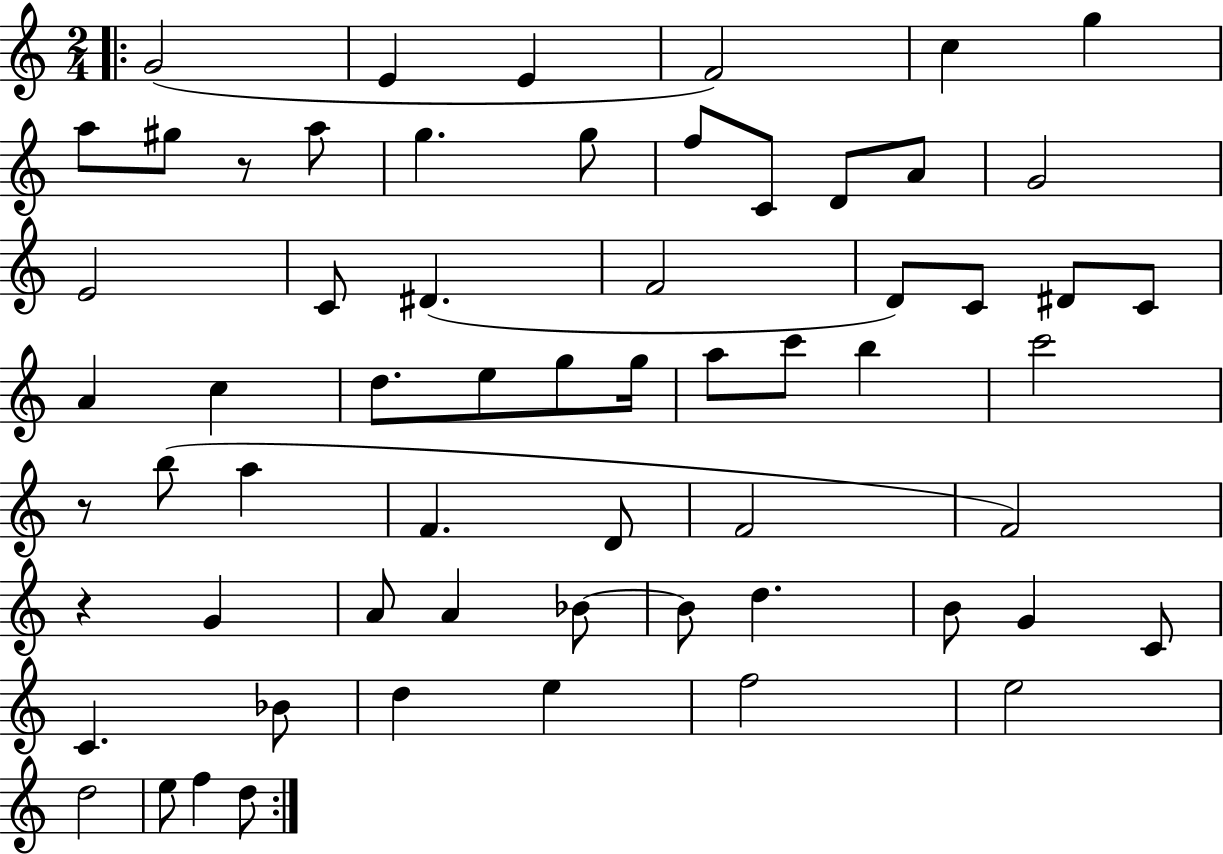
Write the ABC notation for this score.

X:1
T:
M:2/4
L:1/8
K:C
|: (G4 | E2 E2 | F4) | c2 g2 |
a ^g z a | g3 g | f C D A | G4 |
E4 | C (^D3 | F4 | D) C ^D C |
A2 c2 | d3/2 e g g/2 | a c' b2 | c'4 |
z (b a2 | F3 D | F4 | F4) |
z2 G2 | A A2 _B- | _B d3 | B G2 C |
C3 _B | d2 e2 | f4 | e4 |
d4 | e f2 d :|